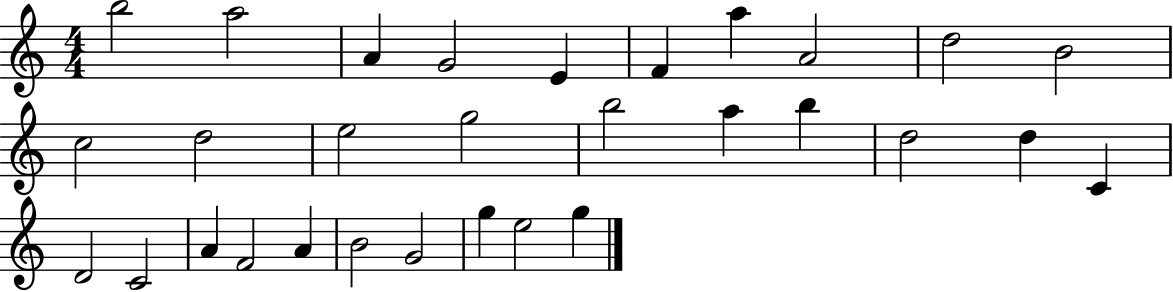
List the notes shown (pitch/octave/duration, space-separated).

B5/h A5/h A4/q G4/h E4/q F4/q A5/q A4/h D5/h B4/h C5/h D5/h E5/h G5/h B5/h A5/q B5/q D5/h D5/q C4/q D4/h C4/h A4/q F4/h A4/q B4/h G4/h G5/q E5/h G5/q